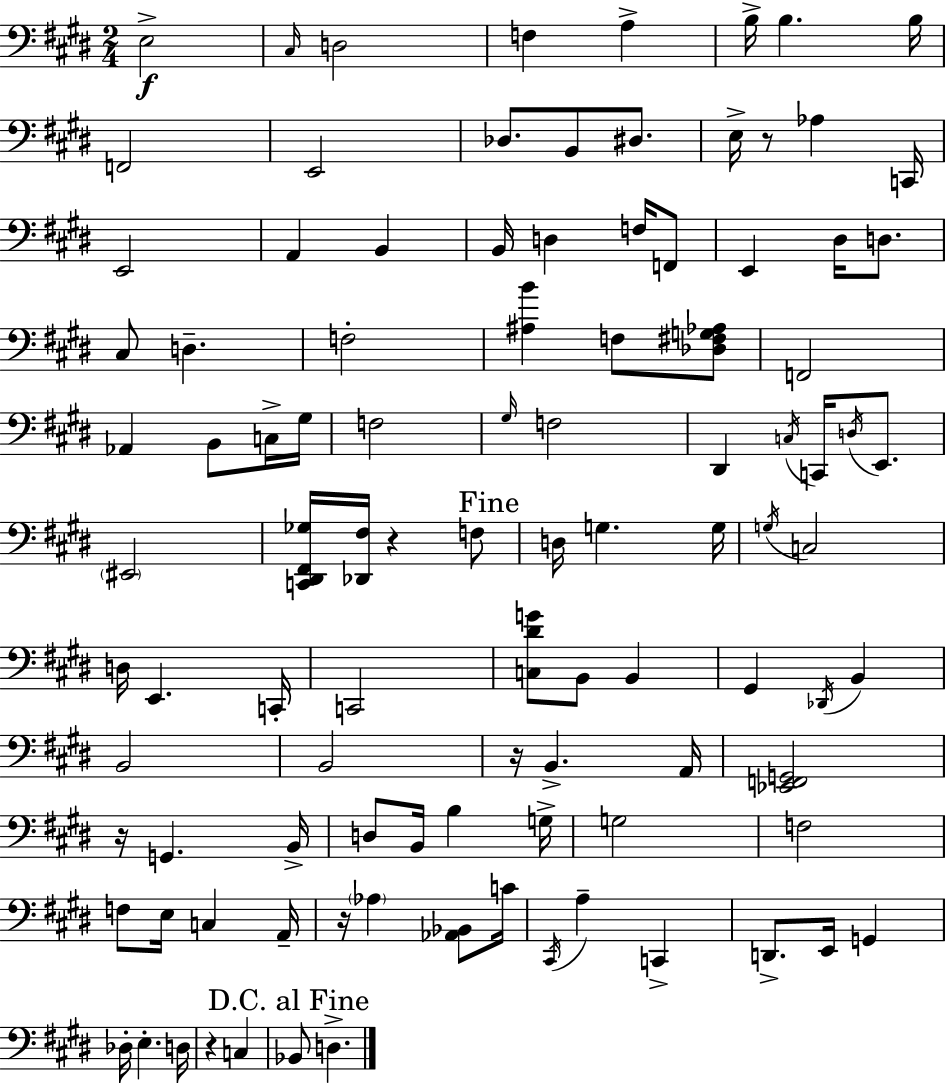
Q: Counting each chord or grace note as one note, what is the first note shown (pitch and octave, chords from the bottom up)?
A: E3